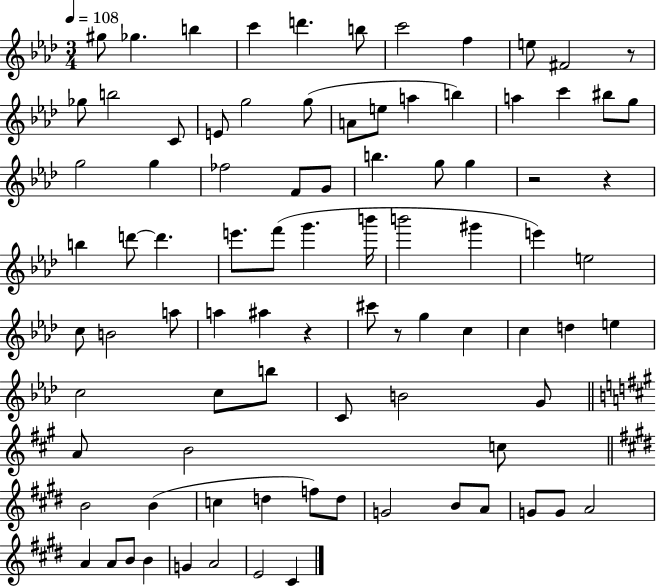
X:1
T:
M:3/4
L:1/8
Q:1/4=108
K:Ab
^g _g3 =b2 | c'2 =d'3 =b | c'4 f2 | =e ^F4 z |
_g =b4 C | =E g4 (g | =A =e =a2 =b2) | =a2 c'2 ^b g |
g4 g2 | _f4 =F G | =b3 g g2 | z4 z2 |
=b2 =d'- =d'3 | =e'3/2 (f' g'3 =b'/2 | =b'4 ^g'2 | =e'2) =e4 |
c =B4 =a | =a2 ^a2 z2 | ^c' z g2 =c2 | c2 =d2 =e2 |
c4 c =b | C =B4 G ||
K:A
A B4 =c ||
K:E
B4 (B2 | =c2 =d2 =f) =d | =G4 B A | =G =G A4 |
A2 A B B2 | =G2 A4 | E4 C2 |]